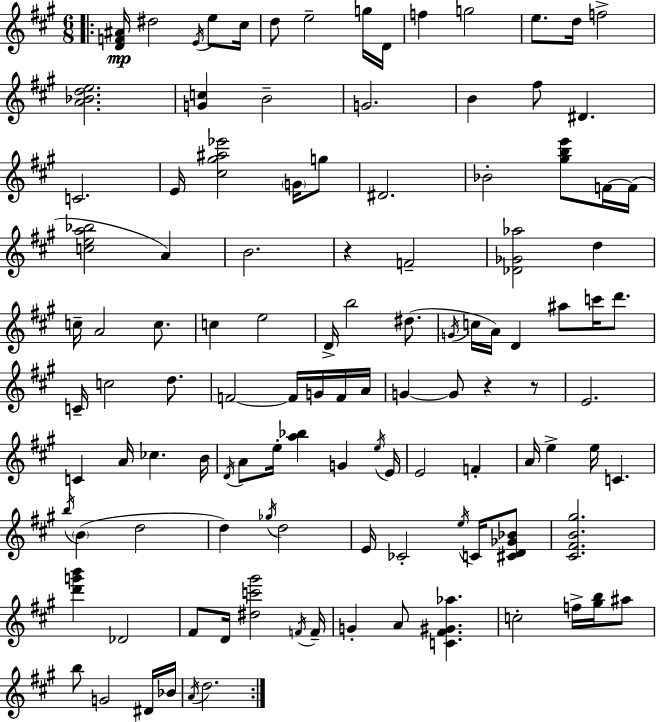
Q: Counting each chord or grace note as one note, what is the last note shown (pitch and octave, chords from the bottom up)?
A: D5